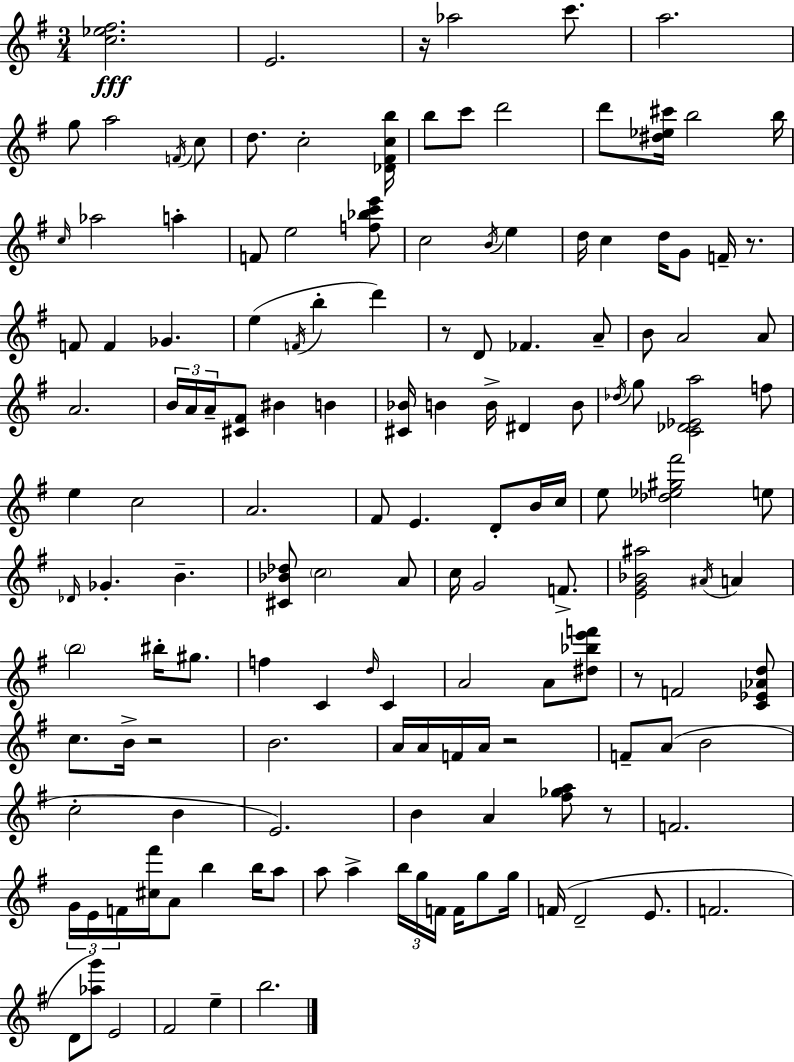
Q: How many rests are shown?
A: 7